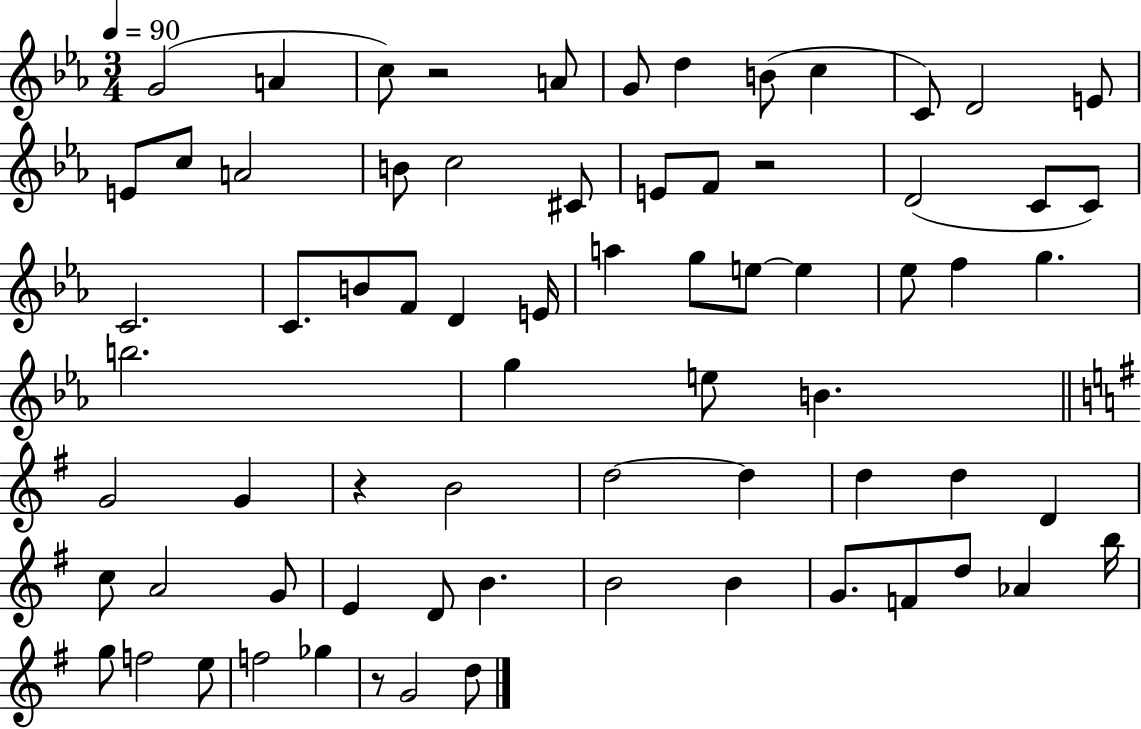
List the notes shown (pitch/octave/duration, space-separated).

G4/h A4/q C5/e R/h A4/e G4/e D5/q B4/e C5/q C4/e D4/h E4/e E4/e C5/e A4/h B4/e C5/h C#4/e E4/e F4/e R/h D4/h C4/e C4/e C4/h. C4/e. B4/e F4/e D4/q E4/s A5/q G5/e E5/e E5/q Eb5/e F5/q G5/q. B5/h. G5/q E5/e B4/q. G4/h G4/q R/q B4/h D5/h D5/q D5/q D5/q D4/q C5/e A4/h G4/e E4/q D4/e B4/q. B4/h B4/q G4/e. F4/e D5/e Ab4/q B5/s G5/e F5/h E5/e F5/h Gb5/q R/e G4/h D5/e